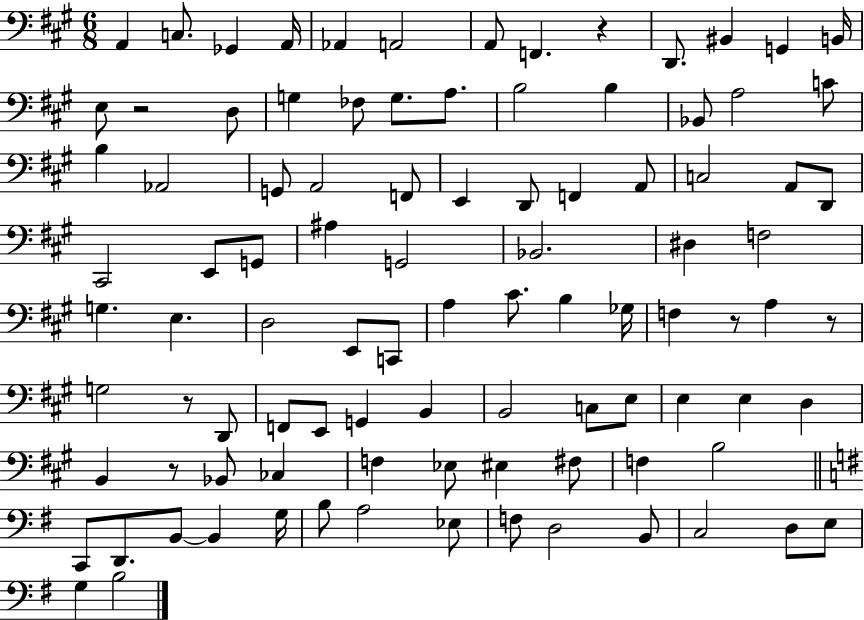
{
  \clef bass
  \numericTimeSignature
  \time 6/8
  \key a \major
  a,4 c8. ges,4 a,16 | aes,4 a,2 | a,8 f,4. r4 | d,8. bis,4 g,4 b,16 | \break e8 r2 d8 | g4 fes8 g8. a8. | b2 b4 | bes,8 a2 c'8 | \break b4 aes,2 | g,8 a,2 f,8 | e,4 d,8 f,4 a,8 | c2 a,8 d,8 | \break cis,2 e,8 g,8 | ais4 g,2 | bes,2. | dis4 f2 | \break g4. e4. | d2 e,8 c,8 | a4 cis'8. b4 ges16 | f4 r8 a4 r8 | \break g2 r8 d,8 | f,8 e,8 g,4 b,4 | b,2 c8 e8 | e4 e4 d4 | \break b,4 r8 bes,8 ces4 | f4 ees8 eis4 fis8 | f4 b2 | \bar "||" \break \key g \major c,8 d,8. b,8~ b,4 g16 | b8 a2 ees8 | f8 d2 b,8 | c2 d8 e8 | \break g4 b2 | \bar "|."
}